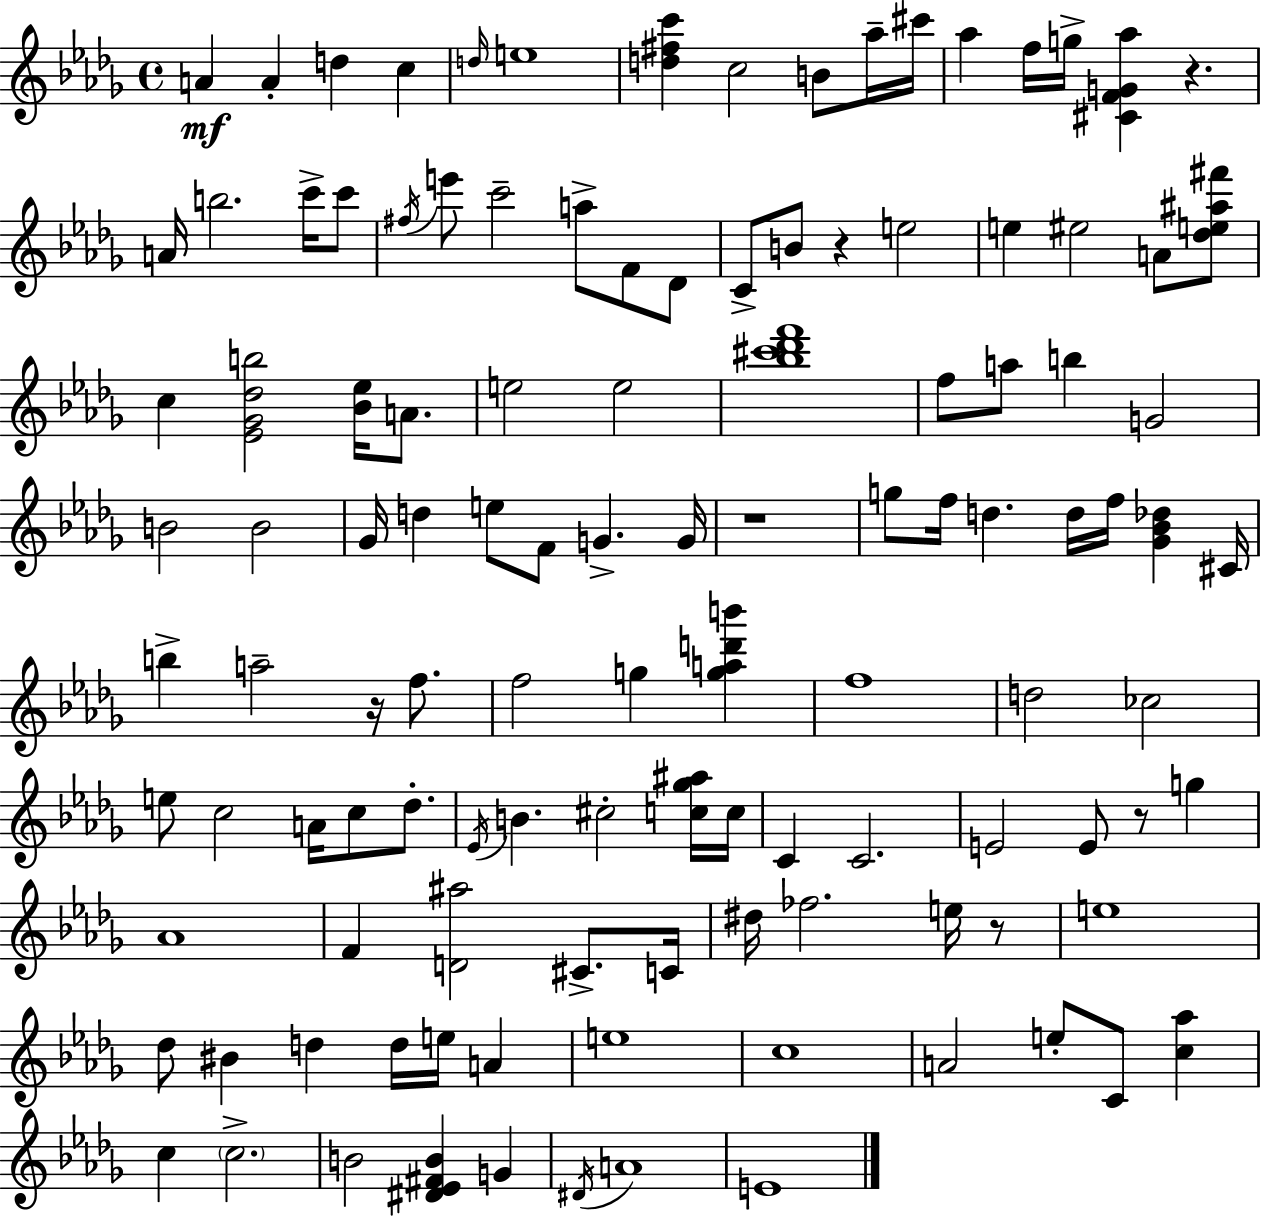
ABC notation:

X:1
T:
M:C
L:1/8
K:Bbm
!mf!=A2 .=A2 =d2 c2 | {=d/2} =e8 | [=d^fc']2 c4 =B !tenuto!a/2 ^c'/2 | a2 f/2 !accent!=g/2 [^CF=Ga]2 z3 |
=A/2 =b6 !accent!c'/2 c' | {/^f/2} =e' !tenuto!c'4 !accent!=a =F D | !accent!C =B z2 =e4 | =e2 ^e4 =A [d=e^a^f'] |
c2 [EGd=b]4 [_Be]/2 =A3/2 | =e4 =e4 | [b^c'd'f']8 | f =a =b2 =G4 |
=B4 =B4 | G/2 =d2 =e F !accent!=G3 =G/2 | z8 | =g f/2 =d3 =d/2 f/2 [_GB_d]2 ^C/2 |
!accent!=b2 !tenuto!=a4 z/2 f3/2 | f4 =g2 [=g=a=d'=b']2 | f8 | =d4 _c4 |
=e c4 =A/2 c .d3/2 | {/E/2} =B3 .^c4 [=cg^a]/2 =c/2 | C2 C6 | =E4 =E z =g2 |
A8 | F2 [=D^a]4 !accent!^C3/2 =C/2 | ^d/2 _f6 =e/2 z | =e8 |
d ^B2 =d2 =d/2 =e/2 =A2 | =e8 | c8 | =A4 .=e C [c_a]2 |
c2 !accent!c6 | =B4 [^DE^F=B]2 =G2 | {/^D/2} =A8 | =E8 |]